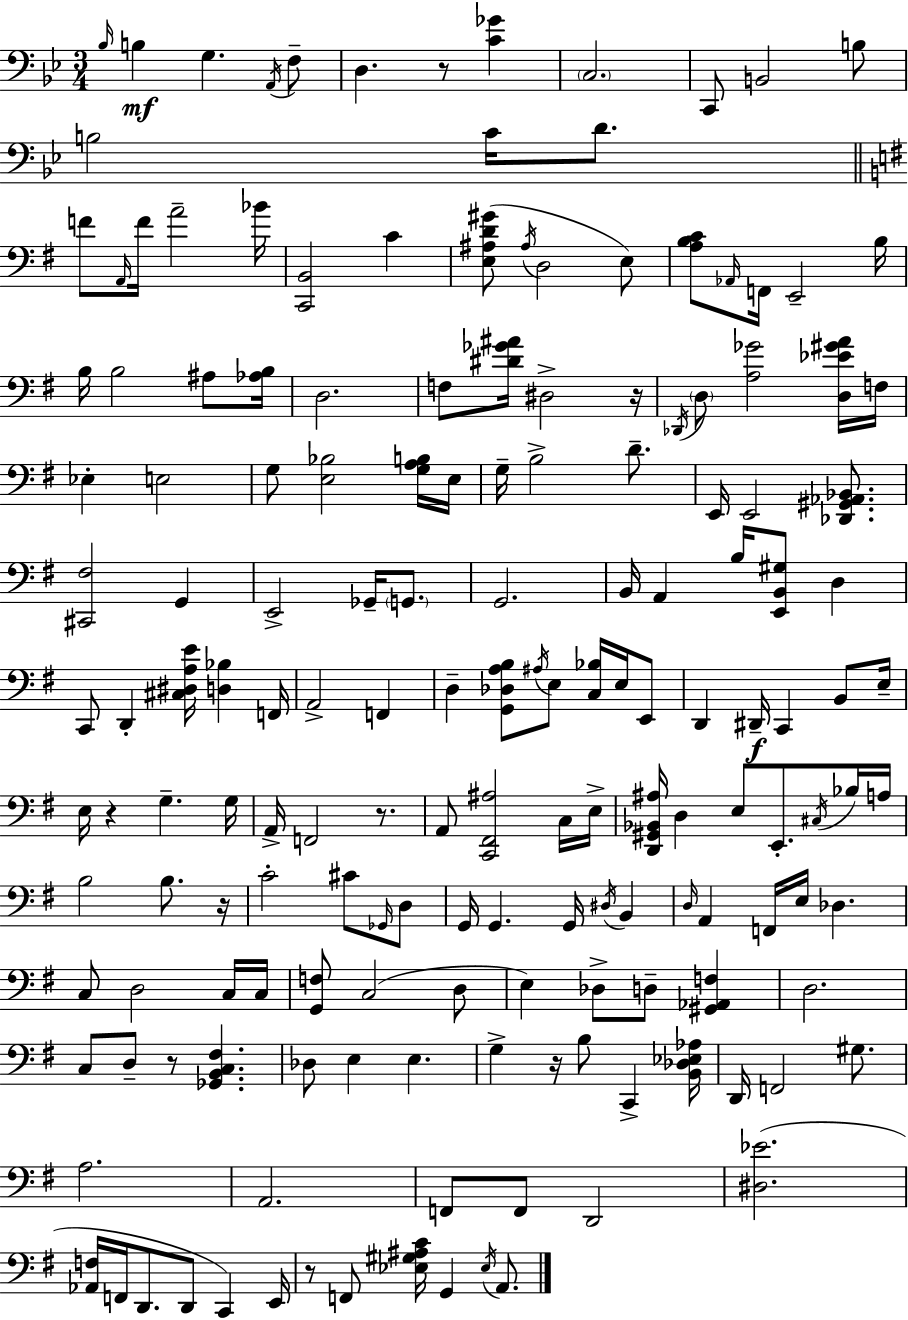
X:1
T:
M:3/4
L:1/8
K:Gm clef=bass
{B,/2} !mf!=B,2 G,3 {/A,,/2} !tenuto!F, | D,3 z [C_G]2 | C,6 | C,, =B,,4 =B, |
=B,4 C/2 D3/2 ||
K:Em clef=bass
=F {A,,/2} =F/2 !tenuto!A4 _B/2 | [C,,B,,]4 C2 | ([E,^A,D^G] {/^A,/2} D,4 E,) | [A,B,C] {_A,,/2} =F,,/2 !tenuto!E,,4 B,/2 |
B,/2 B,4 ^A, [_A,B,]/2 | D,6 | =F, [^D_G^A]/2 !accent!^D,4 z/2 | {/_D,,/2} =D, [A,_G]4 [=D,_E^GA]/2 =F,/2 |
._E,2 =E,4 | G, [E,_B,]4 [G,A,=B,]/2 E,/2 | !tenuto!G,/2 !accent!B,4 !tenuto!D3/2 | E,,/2 E,,4 [_D,,^G,,_A,,_B,,]3/2 |
[^C,,F,]4 G,,2 | !accent!E,,4 !tenuto!_G,,/2 =G,,3/2 | G,,6 | B,,/2 A,,2 B,/2 [E,,B,,^G,] D,2 |
C,, .D,,2 [^C,^D,A,E]/2 [=D,_B,]2 =F,,/2 | !accent!A,,4 =F,,2 | !tenuto!D,2 [G,,_D,A,B,] {/^A,/2} E, [C,_B,]/2 E,/2 E,, | D,,2 !f!!tenuto!^D,,/2 C,,2 B,, !tenuto!E,/2 |
E,/2 z2 !tenuto!G,3 G,/2 | !accent!A,,/2 =F,,4 z3/2 | A,, [C,,F,,^A,]4 C,/2 !accent!E,/2 | [D,,^G,,_B,,^A,]/2 D,2 E, .E,,3/2 {/^C,/2} _B,/2 =A,/2 |
B,4 B,3/2 z/2 | .C4 ^C {_G,,/2} D, | G,,/2 G,,3 G,,/2 {/^D,/2} B,,2 | {D,/2} A,,2 =F,,/2 E,/2 _D,3 |
C, D,4 C,/2 C,/2 | [G,,=F,] (C,4 D, | E,2) !accent!_D, !tenuto!=D, [^G,,_A,,=F,]2 | D,6 |
C, !tenuto!D, z [_G,,B,,C,F,]3 | _D, E,2 E,3 | !accent!G,2 z/2 B, !accent!C,,2 [B,,_D,_E,_A,]/2 | D,,/2 =F,,4 ^G,3/2 |
A,6 | A,,6 | =F,, =F,, D,,4 | ([^D,_E]6 |
[_A,,=F,]/2 =F,,/2 D,,3/2 D,, C,,2) E,,/2 | z =F,, [_E,^G,^A,C]/2 =G,,2 {/_E,/2} =A,,3/2 |]